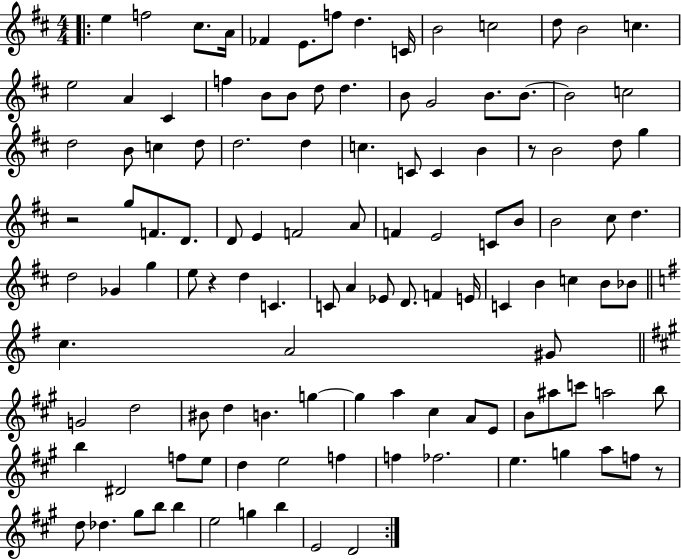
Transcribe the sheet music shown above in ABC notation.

X:1
T:
M:4/4
L:1/8
K:D
|: e2 =f4 c3/2 A/2 | _F2 E3/2 =f d3 =C/2 | B4 =c4 | d B4 =c3 |
e4 A2 C2 | =f2 B B d d3 | B G4 B3/2 B3/2- | B4 =c4 |
d4 B =c2 d | d6 d2 | =c3 =C =C2 B2 | z B4 d g2 |
z4 g =F3/2 D3/2 | D E2 =F4 A | =F2 E4 =C B | B4 c d3 |
d4 _G2 =g2 | e z2 d2 =C3 | =C A2 _E D3/2 =F2 =E/2 | =C2 B2 =c2 B _B ||
K:G
c3 A4 ^G ||
K:A
=G4 d4 | ^B d2 =B3 =g2- | =g2 a2 c2 A E | B ^a =c' =a4 b |
b2 ^D4 =f e | d2 e4 =f2 | =f2 _f6 | e3 =g2 a =f z |
d _d3 g b b2 | e4 =g2 b2 | E4 D4 :|